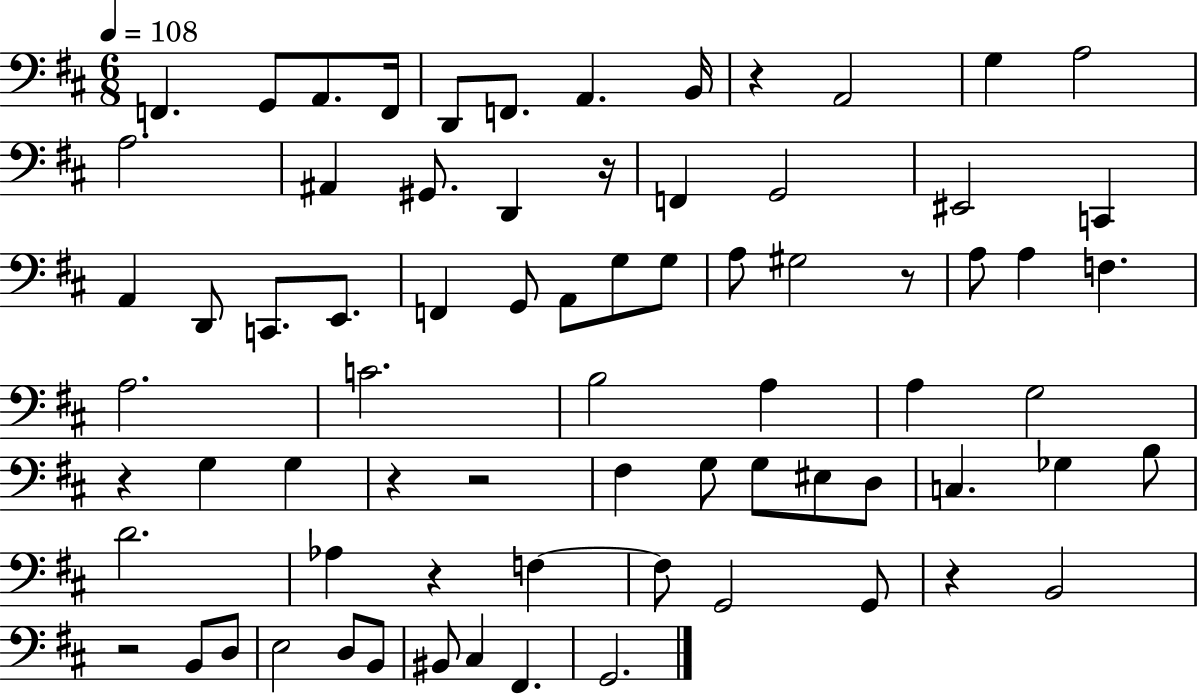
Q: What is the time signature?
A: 6/8